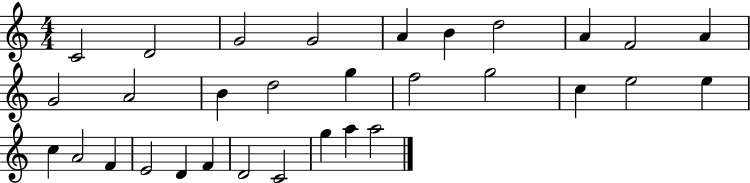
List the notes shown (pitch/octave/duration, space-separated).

C4/h D4/h G4/h G4/h A4/q B4/q D5/h A4/q F4/h A4/q G4/h A4/h B4/q D5/h G5/q F5/h G5/h C5/q E5/h E5/q C5/q A4/h F4/q E4/h D4/q F4/q D4/h C4/h G5/q A5/q A5/h